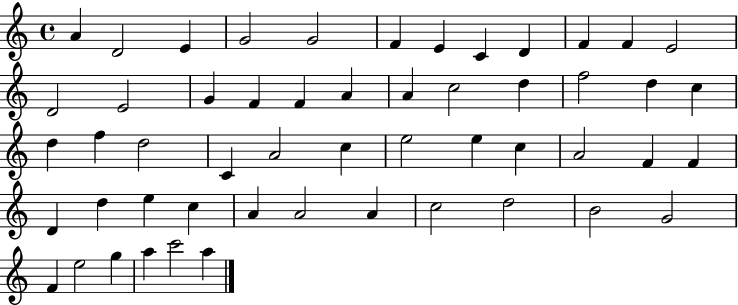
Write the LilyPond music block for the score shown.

{
  \clef treble
  \time 4/4
  \defaultTimeSignature
  \key c \major
  a'4 d'2 e'4 | g'2 g'2 | f'4 e'4 c'4 d'4 | f'4 f'4 e'2 | \break d'2 e'2 | g'4 f'4 f'4 a'4 | a'4 c''2 d''4 | f''2 d''4 c''4 | \break d''4 f''4 d''2 | c'4 a'2 c''4 | e''2 e''4 c''4 | a'2 f'4 f'4 | \break d'4 d''4 e''4 c''4 | a'4 a'2 a'4 | c''2 d''2 | b'2 g'2 | \break f'4 e''2 g''4 | a''4 c'''2 a''4 | \bar "|."
}